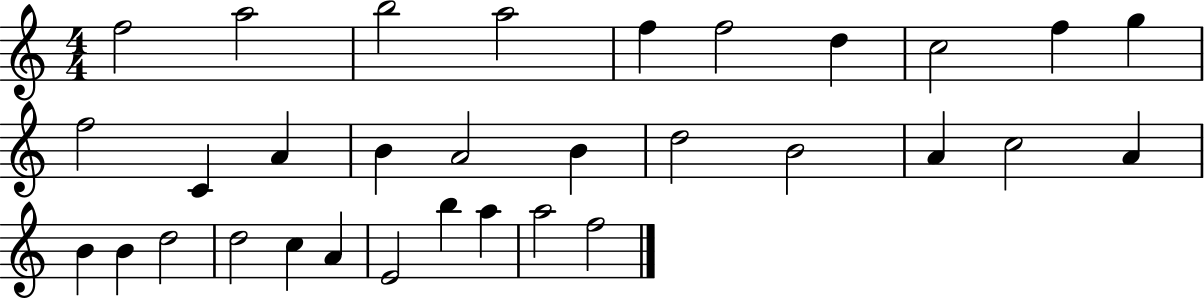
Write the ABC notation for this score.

X:1
T:
M:4/4
L:1/8
K:C
f4 a4 | b4 a4 | f2 f4 d2 | c4 f2 g2 |
f4 C2 A2 | B2 A4 B2 | d4 B4 | A2 c4 A2 |
B2 B2 d4 | d4 c2 A2 | E4 b2 a2 | a4 f4 |]